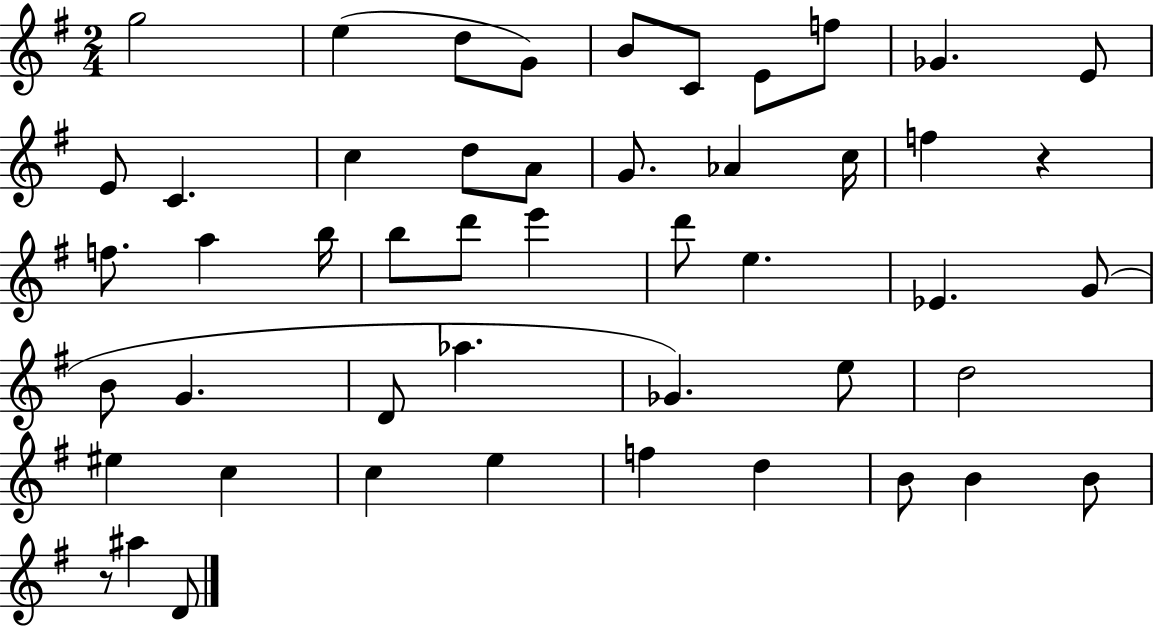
X:1
T:
M:2/4
L:1/8
K:G
g4 | (e2 d G) | B C E =f | _G3 E |
E C3 | c2 d A | G3/2 _A2 c/2 | =f2 z2 |
=f3/2 a2 b/2 | b d' e'2 | d' e3 | _E3 (G |
B G3 | D _a3 | _G3) e | d4 |
^e2 c2 | c2 e2 | =f2 d2 | B B2 B |
z ^a2 D |]